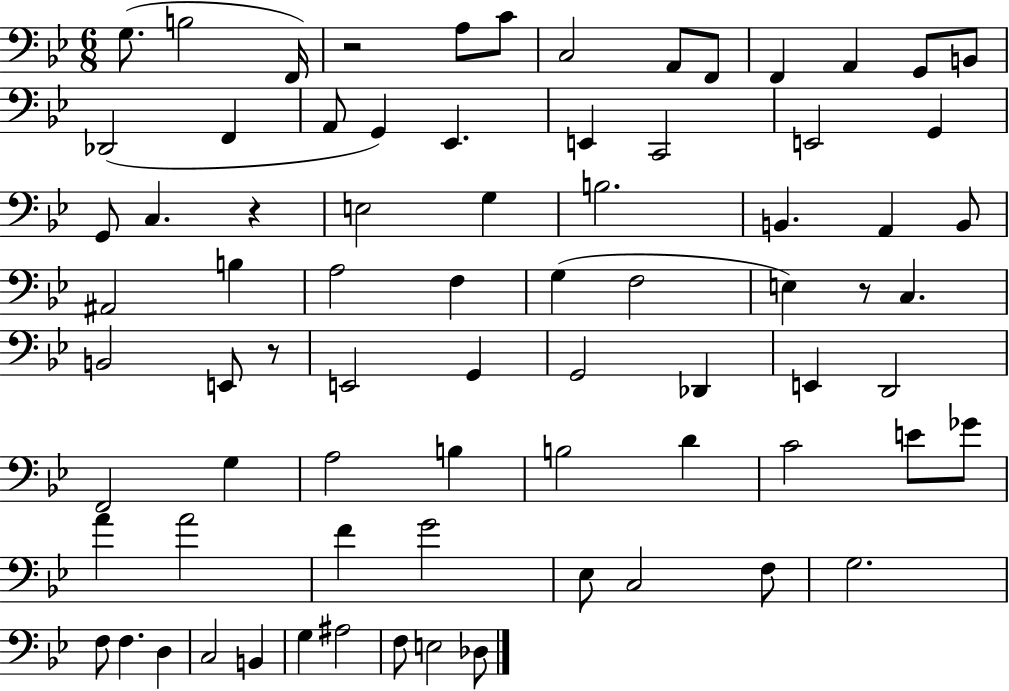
{
  \clef bass
  \numericTimeSignature
  \time 6/8
  \key bes \major
  g8.( b2 f,16) | r2 a8 c'8 | c2 a,8 f,8 | f,4 a,4 g,8 b,8 | \break des,2( f,4 | a,8 g,4) ees,4. | e,4 c,2 | e,2 g,4 | \break g,8 c4. r4 | e2 g4 | b2. | b,4. a,4 b,8 | \break ais,2 b4 | a2 f4 | g4( f2 | e4) r8 c4. | \break b,2 e,8 r8 | e,2 g,4 | g,2 des,4 | e,4 d,2 | \break f,2 g4 | a2 b4 | b2 d'4 | c'2 e'8 ges'8 | \break a'4 a'2 | f'4 g'2 | ees8 c2 f8 | g2. | \break f8 f4. d4 | c2 b,4 | g4 ais2 | f8 e2 des8 | \break \bar "|."
}